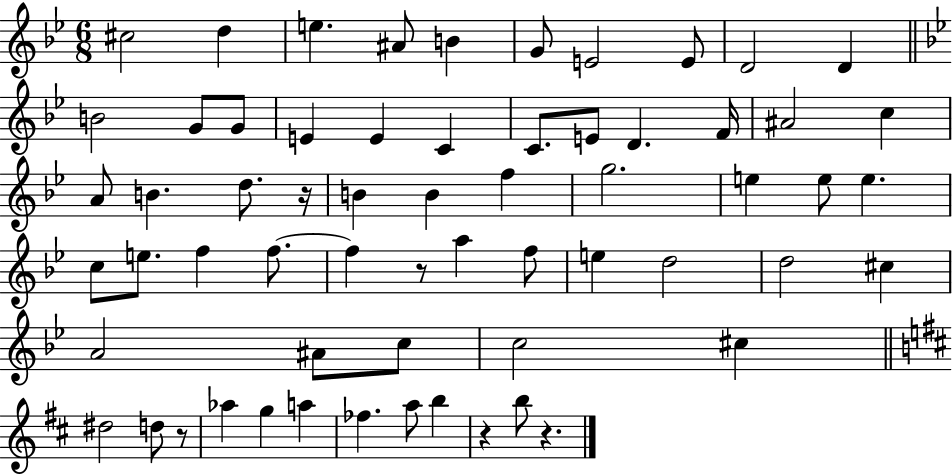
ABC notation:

X:1
T:
M:6/8
L:1/8
K:Bb
^c4 d2 | =e3 ^A =B2 | G =E4 =E | D4 D2 ||
K:Bb
=B4 G G | =E2 =E2 C2 | C3/2 =E D3 F/2 | ^A4 c2 |
A =B3 d3/2 z/2 | =B2 =B2 f2 | g6 | =e2 =e =e3 |
c =e3/2 f2 f3/2- | f2 z a2 f | =e2 d4 | d4 ^c2 |
A4 ^A c | c4 ^c2 ||
K:D
^d4 =d z | _a2 g2 =a2 | _f3 a b2 | z2 b z3 |]